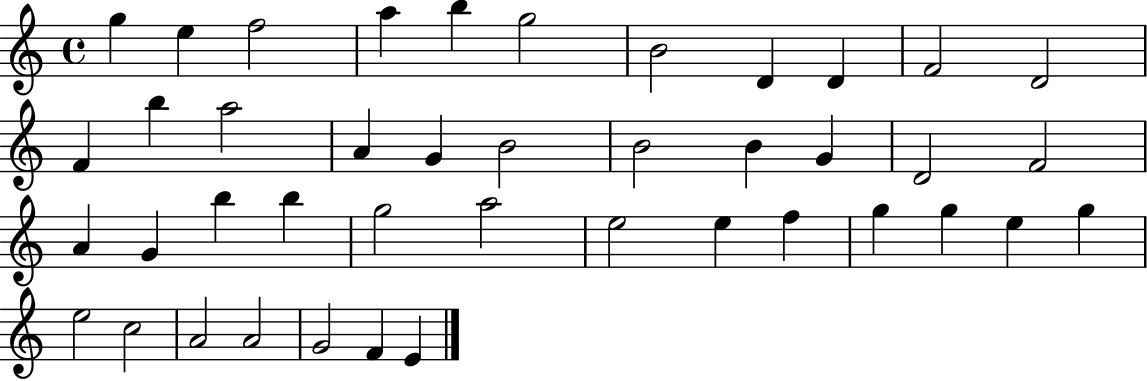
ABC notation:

X:1
T:
M:C
L:1/8
K:C
g2 e2 f4 | a2 b2 g4 | B4 D2 D2 | F4 D4 |
F2 b2 a4 | A2 G2 B4 | B4 B2 G2 | D4 F4 |
A2 G2 b2 b2 | g4 a4 | e4 e2 f2 | g2 g2 e2 g2 |
e4 c4 | A4 A4 | G4 F2 E2 |]